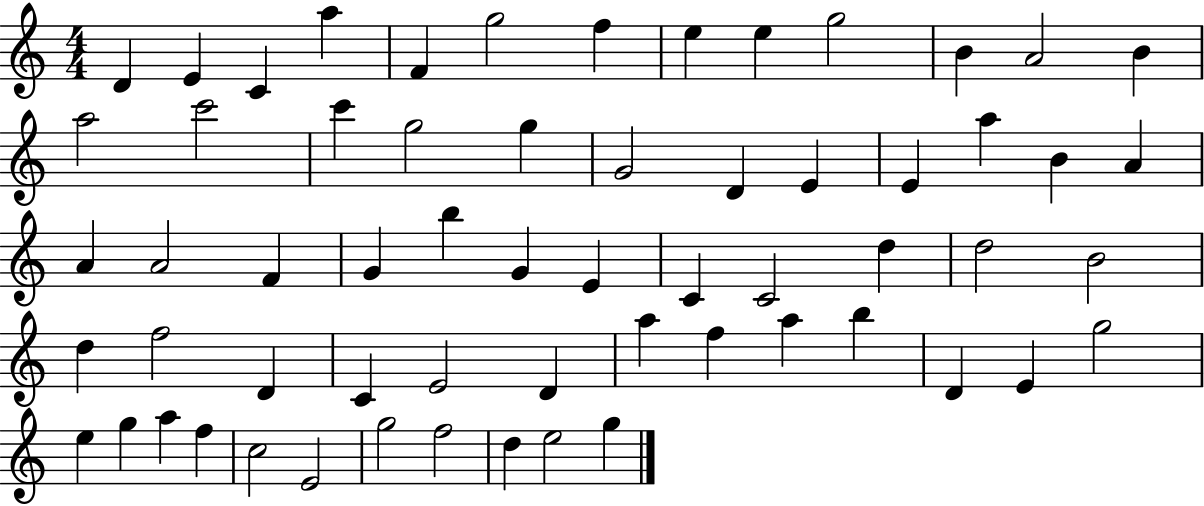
X:1
T:
M:4/4
L:1/8
K:C
D2 E2 C2 a2 | F2 g4 f2 | e2 e2 g4 | B2 A4 B2 |
a4 c'4 | c'2 g4 g2 | G4 D2 E2 | E2 a2 B2 A2 |
A2 A4 F2 | G2 b2 G2 E2 | C2 C4 d2 | d4 B4 |
d2 f4 D2 | C2 E4 D2 | a2 f2 a2 b2 | D2 E2 g4 |
e2 g2 a2 f2 | c4 E4 | g4 f4 | d2 e4 g2 |]